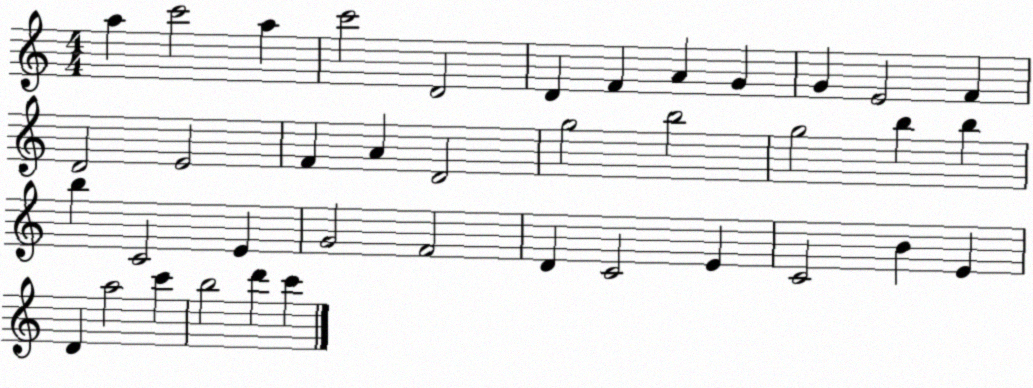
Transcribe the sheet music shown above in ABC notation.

X:1
T:
M:4/4
L:1/8
K:C
a2 c'4 a2 | c'4 D4 | D2 F2 A2 G2 | G2 E4 F2 |
D4 E4 | F2 A2 D4 | g4 b4 | g4 b2 b2 |
b2 C4 E2 | G4 F4 | D2 C4 E2 | C4 B2 E2 |
D2 a4 c'2 | b4 d'2 c'2 |]